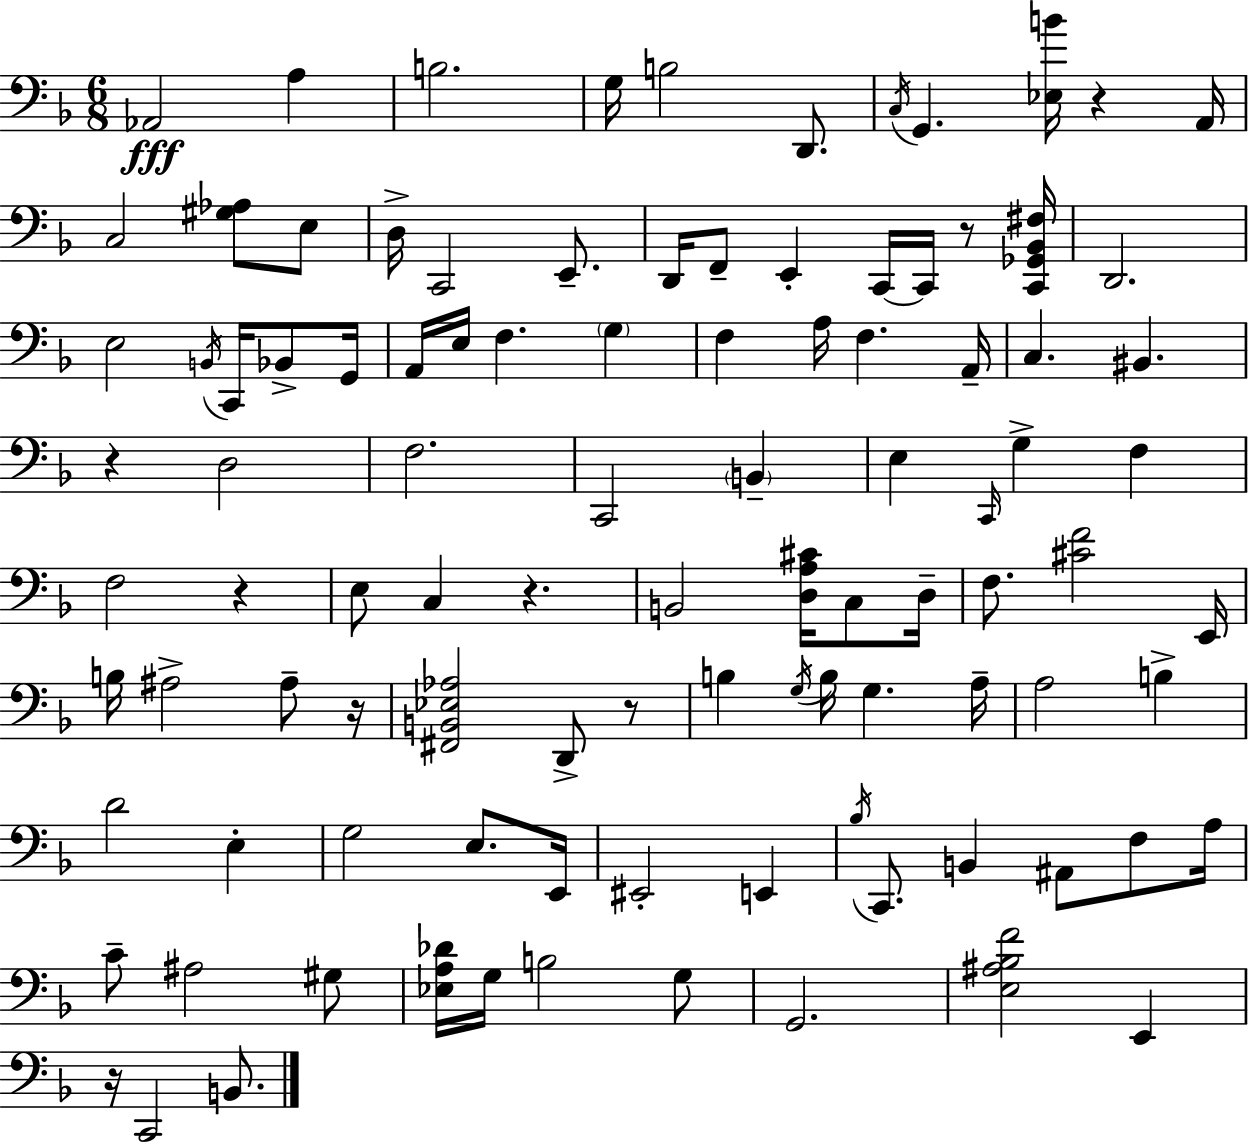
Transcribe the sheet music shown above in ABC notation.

X:1
T:
M:6/8
L:1/8
K:F clef=bass
!fff!_A,,4 =A,2 | =B,6 | G,/2 =B,4 D,,3/2 | {/C,/2} G,,3 [_E,=B]/2 z2 A,,/2 |
C,4 [^G,_A,] E, | !accent!D,/2 C,,4 !tenuto!E,,3/2 | D,,/2 !tenuto!F,, .E,,2 C,,/2- C,,/2 z [C,,_G,,B,,^F,]/2 | D,,6 |
E,4 {/=B,,/2} C,,/2 !accent!_B,, G,,/2 | A,,/2 E,/2 F,3 G,2 | F,2 A,/2 F,3 !tenuto!A,,/2 | C,3 ^B,,3 |
z2 D,4 | F,6 | C,,4 !tenuto!=B,,2 | E,2 {C,,/2} !accent!G,2 F,2 |
F,4 z2 | E, C,2 z3 | =B,,4 [D,A,^C]/2 =C, !tenuto!D,/2 | F,3/2 [^CF]4 E,,/2 |
=B,/2 !accent!^A,4 !tenuto!^A, z/2 | [^F,,=B,,_E,_A,]4 !accent!D,, z | =B,2 {/G,/2} =B,/2 G,3 !tenuto!A,/2 | A,4 !accent!=B,2 |
D4 .E,2 | G,4 E,3/2 E,,/2 | .^E,,4 =E,,2 | {/B,/2} C,,3/2 =B,,2 ^A,, F, =A,/2 |
!tenuto!C ^A,4 ^G, | [_E,A,_D]/2 G,/2 =B,4 G, | G,,6 | [E,^A,B,F]4 E,,2 |
z/2 C,,4 =B,,3/2 |]